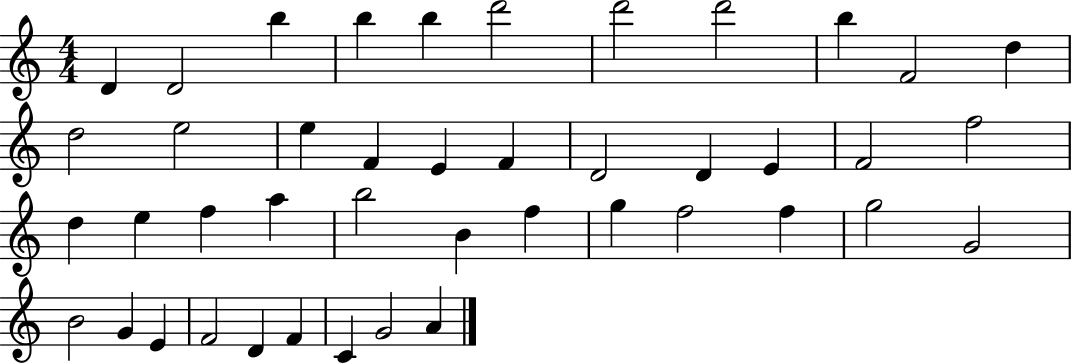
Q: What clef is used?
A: treble